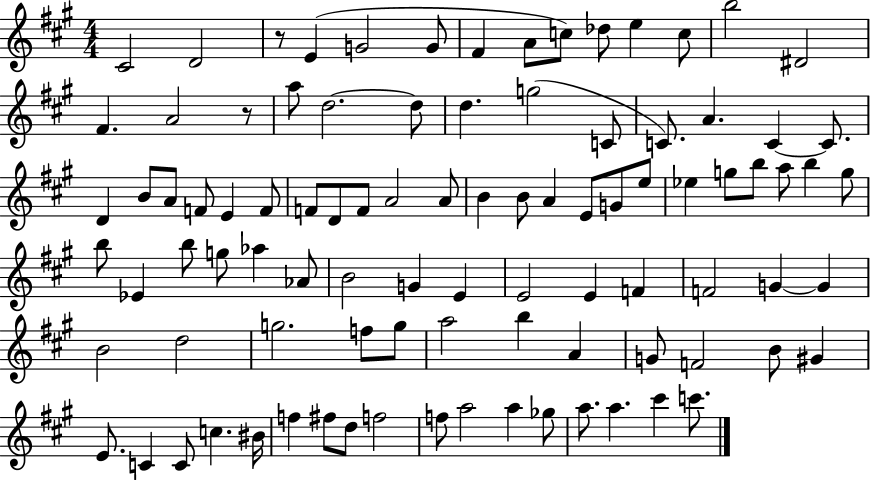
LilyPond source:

{
  \clef treble
  \numericTimeSignature
  \time 4/4
  \key a \major
  cis'2 d'2 | r8 e'4( g'2 g'8 | fis'4 a'8 c''8) des''8 e''4 c''8 | b''2 dis'2 | \break fis'4. a'2 r8 | a''8 d''2.~ d''8 | d''4. g''2( c'8 | c'8.) a'4. c'4~ c'8. | \break d'4 b'8 a'8 f'8 e'4 f'8 | f'8 d'8 f'8 a'2 a'8 | b'4 b'8 a'4 e'8 g'8 e''8 | ees''4 g''8 b''8 a''8 b''4 g''8 | \break b''8 ees'4 b''8 g''8 aes''4 aes'8 | b'2 g'4 e'4 | e'2 e'4 f'4 | f'2 g'4~ g'4 | \break b'2 d''2 | g''2. f''8 g''8 | a''2 b''4 a'4 | g'8 f'2 b'8 gis'4 | \break e'8. c'4 c'8 c''4. bis'16 | f''4 fis''8 d''8 f''2 | f''8 a''2 a''4 ges''8 | a''8. a''4. cis'''4 c'''8. | \break \bar "|."
}